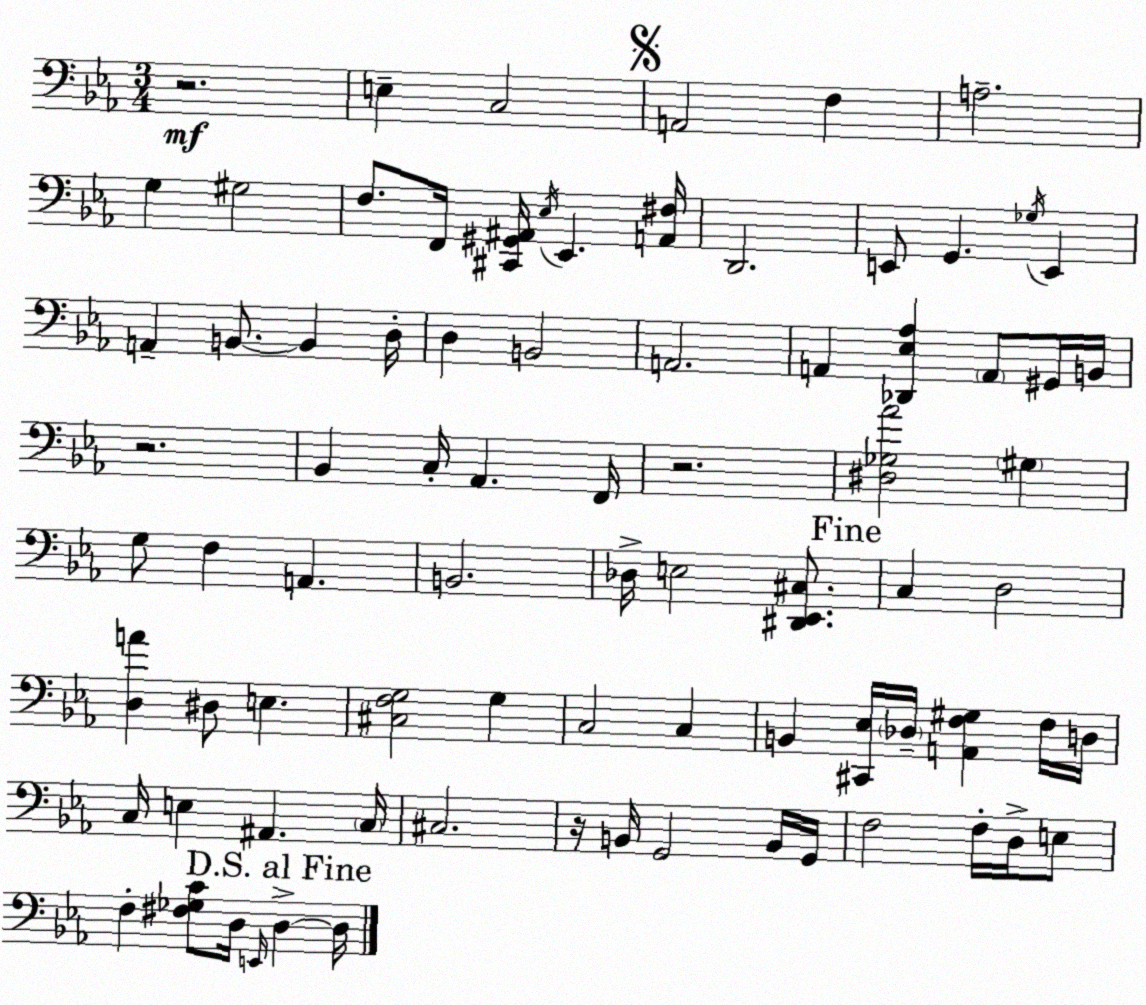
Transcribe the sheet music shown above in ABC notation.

X:1
T:
M:3/4
L:1/8
K:Cm clef=bass
!mf!z6 | !tenuto!=E,2 C,4 !segno!| =A,,4 F,2 | !tenuto!=A,6 |
G,2 ^G,4 | F,3/2 F,,/2 [^C,,^G,,^A,,]/2 {/E,/2} E,,3 [=A,,^F,]/2 | D,,6 | =E,, G,,3 {/_G,/2} =E,,2 |
!tenuto!=A,,2 =B,,3/2- =B,,2 .D,/2 | D,2 =B,,4 | =A,,6 | =A,,2 [_D,,E,_A,]2 =A,, ^G,,/2 =B,,/2 |
z6 | B,,2 .C,/2 A,,3 F,,/2 | z6 | [^D,_G,A]4 ^G,2 |
G, F,2 =A,,3 | =B,,6 | !accent!_D,/2 =E,4 [^D,,_E,,^C,]3/2 "^Fine"| C,2 D,4 |
[D,=A]2 ^D, =E,3 | [^C,F,G,]4 G,2 | C,4 C,2 | =B,,2 [^C,,E,]/2 !tenuto!_D,/2 [=A,,F,^G,]2 F,/2 =D,/2 |
C,/2 =E,2 ^A,,3 C,/2 | ^C,6 | z/2 =B,,/2 G,,4 =B,,/2 G,,/2 | F,4 .F,/2 !accent!D,/2 =E, |
.F,2 [^F,_G,C] D,/2 {=E,,/2} !accent!D,2- D,/2 "^D.S. al Fine"|]